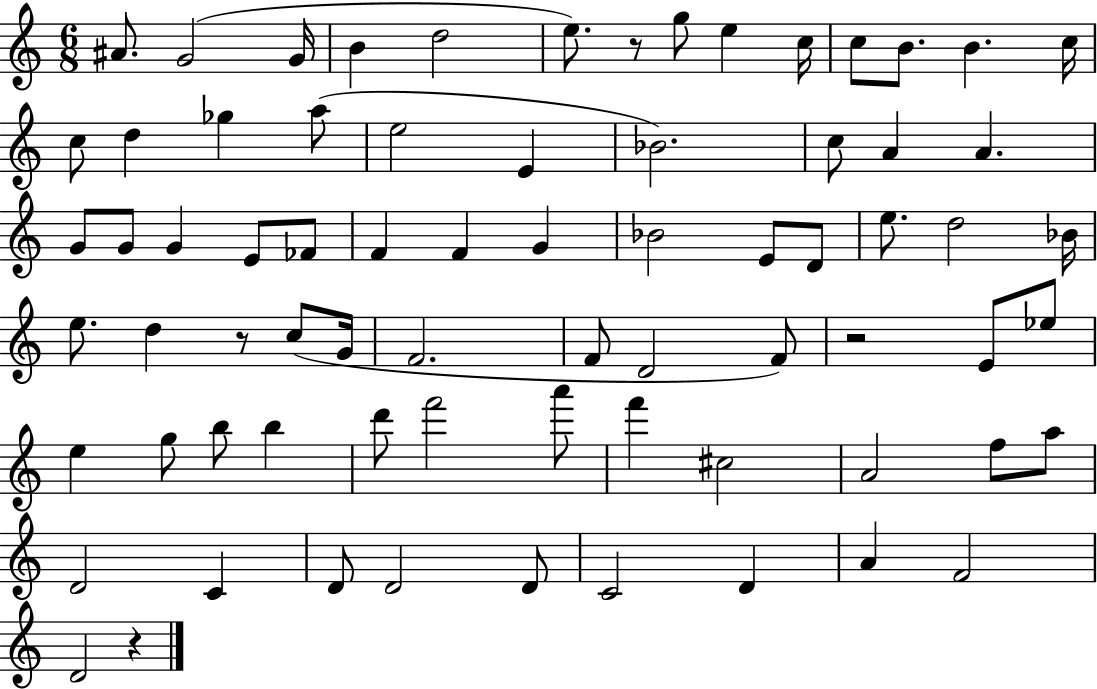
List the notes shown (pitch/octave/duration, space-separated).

A#4/e. G4/h G4/s B4/q D5/h E5/e. R/e G5/e E5/q C5/s C5/e B4/e. B4/q. C5/s C5/e D5/q Gb5/q A5/e E5/h E4/q Bb4/h. C5/e A4/q A4/q. G4/e G4/e G4/q E4/e Fb4/e F4/q F4/q G4/q Bb4/h E4/e D4/e E5/e. D5/h Bb4/s E5/e. D5/q R/e C5/e G4/s F4/h. F4/e D4/h F4/e R/h E4/e Eb5/e E5/q G5/e B5/e B5/q D6/e F6/h A6/e F6/q C#5/h A4/h F5/e A5/e D4/h C4/q D4/e D4/h D4/e C4/h D4/q A4/q F4/h D4/h R/q